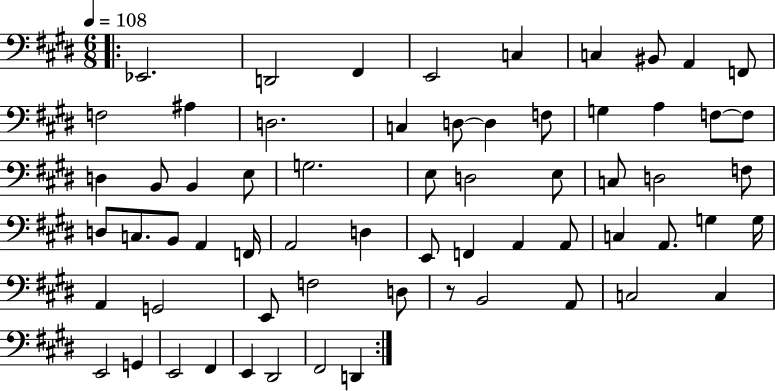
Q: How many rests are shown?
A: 1